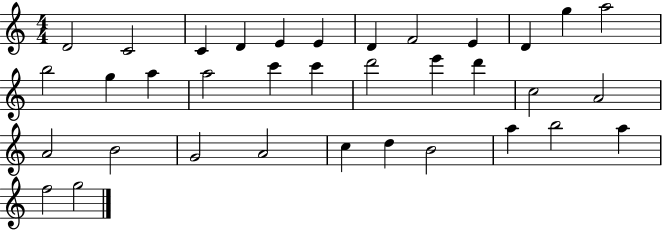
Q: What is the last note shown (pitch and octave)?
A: G5